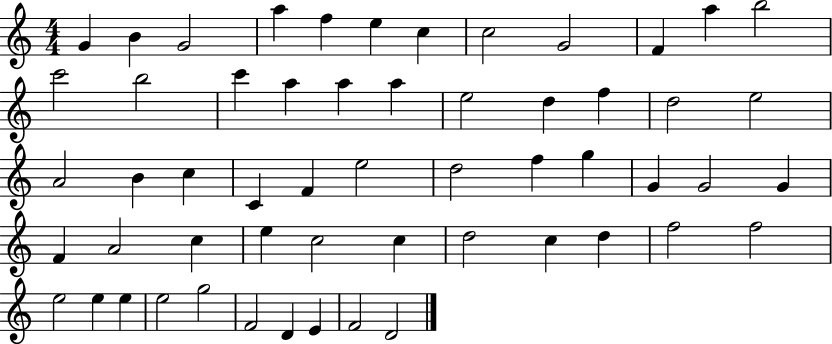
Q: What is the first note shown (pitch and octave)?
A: G4